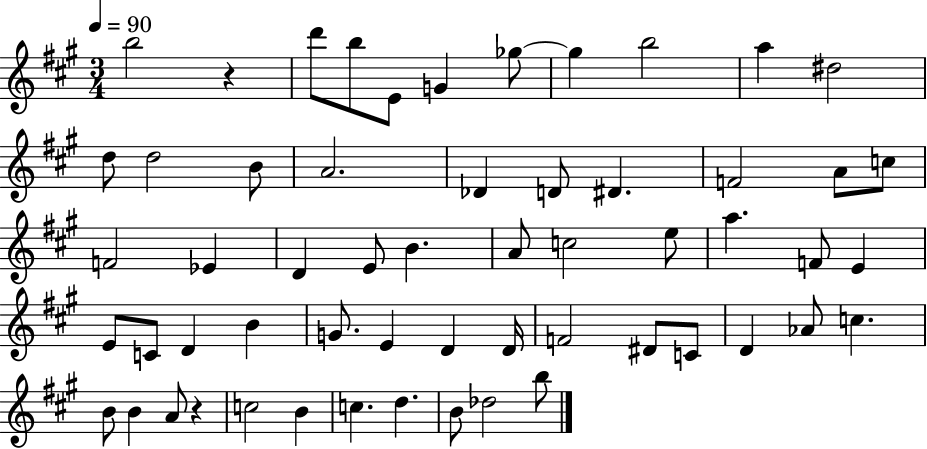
B5/h R/q D6/e B5/e E4/e G4/q Gb5/e Gb5/q B5/h A5/q D#5/h D5/e D5/h B4/e A4/h. Db4/q D4/e D#4/q. F4/h A4/e C5/e F4/h Eb4/q D4/q E4/e B4/q. A4/e C5/h E5/e A5/q. F4/e E4/q E4/e C4/e D4/q B4/q G4/e. E4/q D4/q D4/s F4/h D#4/e C4/e D4/q Ab4/e C5/q. B4/e B4/q A4/e R/q C5/h B4/q C5/q. D5/q. B4/e Db5/h B5/e